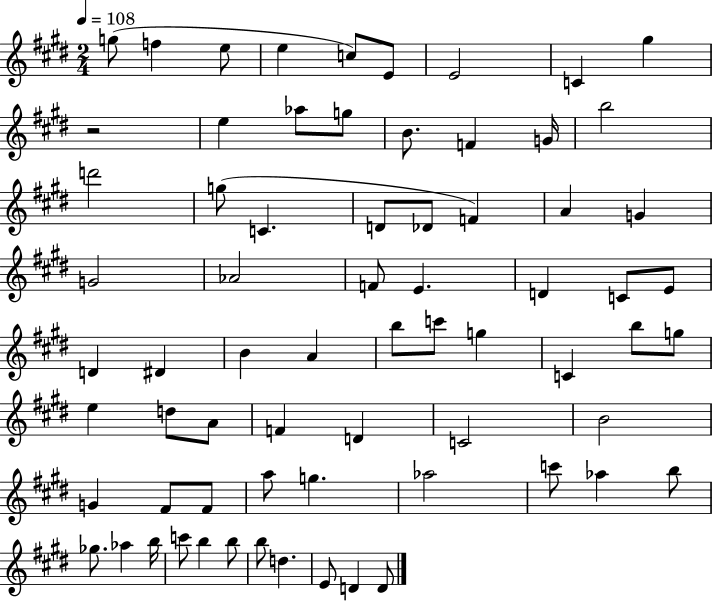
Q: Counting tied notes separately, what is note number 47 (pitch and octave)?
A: C4